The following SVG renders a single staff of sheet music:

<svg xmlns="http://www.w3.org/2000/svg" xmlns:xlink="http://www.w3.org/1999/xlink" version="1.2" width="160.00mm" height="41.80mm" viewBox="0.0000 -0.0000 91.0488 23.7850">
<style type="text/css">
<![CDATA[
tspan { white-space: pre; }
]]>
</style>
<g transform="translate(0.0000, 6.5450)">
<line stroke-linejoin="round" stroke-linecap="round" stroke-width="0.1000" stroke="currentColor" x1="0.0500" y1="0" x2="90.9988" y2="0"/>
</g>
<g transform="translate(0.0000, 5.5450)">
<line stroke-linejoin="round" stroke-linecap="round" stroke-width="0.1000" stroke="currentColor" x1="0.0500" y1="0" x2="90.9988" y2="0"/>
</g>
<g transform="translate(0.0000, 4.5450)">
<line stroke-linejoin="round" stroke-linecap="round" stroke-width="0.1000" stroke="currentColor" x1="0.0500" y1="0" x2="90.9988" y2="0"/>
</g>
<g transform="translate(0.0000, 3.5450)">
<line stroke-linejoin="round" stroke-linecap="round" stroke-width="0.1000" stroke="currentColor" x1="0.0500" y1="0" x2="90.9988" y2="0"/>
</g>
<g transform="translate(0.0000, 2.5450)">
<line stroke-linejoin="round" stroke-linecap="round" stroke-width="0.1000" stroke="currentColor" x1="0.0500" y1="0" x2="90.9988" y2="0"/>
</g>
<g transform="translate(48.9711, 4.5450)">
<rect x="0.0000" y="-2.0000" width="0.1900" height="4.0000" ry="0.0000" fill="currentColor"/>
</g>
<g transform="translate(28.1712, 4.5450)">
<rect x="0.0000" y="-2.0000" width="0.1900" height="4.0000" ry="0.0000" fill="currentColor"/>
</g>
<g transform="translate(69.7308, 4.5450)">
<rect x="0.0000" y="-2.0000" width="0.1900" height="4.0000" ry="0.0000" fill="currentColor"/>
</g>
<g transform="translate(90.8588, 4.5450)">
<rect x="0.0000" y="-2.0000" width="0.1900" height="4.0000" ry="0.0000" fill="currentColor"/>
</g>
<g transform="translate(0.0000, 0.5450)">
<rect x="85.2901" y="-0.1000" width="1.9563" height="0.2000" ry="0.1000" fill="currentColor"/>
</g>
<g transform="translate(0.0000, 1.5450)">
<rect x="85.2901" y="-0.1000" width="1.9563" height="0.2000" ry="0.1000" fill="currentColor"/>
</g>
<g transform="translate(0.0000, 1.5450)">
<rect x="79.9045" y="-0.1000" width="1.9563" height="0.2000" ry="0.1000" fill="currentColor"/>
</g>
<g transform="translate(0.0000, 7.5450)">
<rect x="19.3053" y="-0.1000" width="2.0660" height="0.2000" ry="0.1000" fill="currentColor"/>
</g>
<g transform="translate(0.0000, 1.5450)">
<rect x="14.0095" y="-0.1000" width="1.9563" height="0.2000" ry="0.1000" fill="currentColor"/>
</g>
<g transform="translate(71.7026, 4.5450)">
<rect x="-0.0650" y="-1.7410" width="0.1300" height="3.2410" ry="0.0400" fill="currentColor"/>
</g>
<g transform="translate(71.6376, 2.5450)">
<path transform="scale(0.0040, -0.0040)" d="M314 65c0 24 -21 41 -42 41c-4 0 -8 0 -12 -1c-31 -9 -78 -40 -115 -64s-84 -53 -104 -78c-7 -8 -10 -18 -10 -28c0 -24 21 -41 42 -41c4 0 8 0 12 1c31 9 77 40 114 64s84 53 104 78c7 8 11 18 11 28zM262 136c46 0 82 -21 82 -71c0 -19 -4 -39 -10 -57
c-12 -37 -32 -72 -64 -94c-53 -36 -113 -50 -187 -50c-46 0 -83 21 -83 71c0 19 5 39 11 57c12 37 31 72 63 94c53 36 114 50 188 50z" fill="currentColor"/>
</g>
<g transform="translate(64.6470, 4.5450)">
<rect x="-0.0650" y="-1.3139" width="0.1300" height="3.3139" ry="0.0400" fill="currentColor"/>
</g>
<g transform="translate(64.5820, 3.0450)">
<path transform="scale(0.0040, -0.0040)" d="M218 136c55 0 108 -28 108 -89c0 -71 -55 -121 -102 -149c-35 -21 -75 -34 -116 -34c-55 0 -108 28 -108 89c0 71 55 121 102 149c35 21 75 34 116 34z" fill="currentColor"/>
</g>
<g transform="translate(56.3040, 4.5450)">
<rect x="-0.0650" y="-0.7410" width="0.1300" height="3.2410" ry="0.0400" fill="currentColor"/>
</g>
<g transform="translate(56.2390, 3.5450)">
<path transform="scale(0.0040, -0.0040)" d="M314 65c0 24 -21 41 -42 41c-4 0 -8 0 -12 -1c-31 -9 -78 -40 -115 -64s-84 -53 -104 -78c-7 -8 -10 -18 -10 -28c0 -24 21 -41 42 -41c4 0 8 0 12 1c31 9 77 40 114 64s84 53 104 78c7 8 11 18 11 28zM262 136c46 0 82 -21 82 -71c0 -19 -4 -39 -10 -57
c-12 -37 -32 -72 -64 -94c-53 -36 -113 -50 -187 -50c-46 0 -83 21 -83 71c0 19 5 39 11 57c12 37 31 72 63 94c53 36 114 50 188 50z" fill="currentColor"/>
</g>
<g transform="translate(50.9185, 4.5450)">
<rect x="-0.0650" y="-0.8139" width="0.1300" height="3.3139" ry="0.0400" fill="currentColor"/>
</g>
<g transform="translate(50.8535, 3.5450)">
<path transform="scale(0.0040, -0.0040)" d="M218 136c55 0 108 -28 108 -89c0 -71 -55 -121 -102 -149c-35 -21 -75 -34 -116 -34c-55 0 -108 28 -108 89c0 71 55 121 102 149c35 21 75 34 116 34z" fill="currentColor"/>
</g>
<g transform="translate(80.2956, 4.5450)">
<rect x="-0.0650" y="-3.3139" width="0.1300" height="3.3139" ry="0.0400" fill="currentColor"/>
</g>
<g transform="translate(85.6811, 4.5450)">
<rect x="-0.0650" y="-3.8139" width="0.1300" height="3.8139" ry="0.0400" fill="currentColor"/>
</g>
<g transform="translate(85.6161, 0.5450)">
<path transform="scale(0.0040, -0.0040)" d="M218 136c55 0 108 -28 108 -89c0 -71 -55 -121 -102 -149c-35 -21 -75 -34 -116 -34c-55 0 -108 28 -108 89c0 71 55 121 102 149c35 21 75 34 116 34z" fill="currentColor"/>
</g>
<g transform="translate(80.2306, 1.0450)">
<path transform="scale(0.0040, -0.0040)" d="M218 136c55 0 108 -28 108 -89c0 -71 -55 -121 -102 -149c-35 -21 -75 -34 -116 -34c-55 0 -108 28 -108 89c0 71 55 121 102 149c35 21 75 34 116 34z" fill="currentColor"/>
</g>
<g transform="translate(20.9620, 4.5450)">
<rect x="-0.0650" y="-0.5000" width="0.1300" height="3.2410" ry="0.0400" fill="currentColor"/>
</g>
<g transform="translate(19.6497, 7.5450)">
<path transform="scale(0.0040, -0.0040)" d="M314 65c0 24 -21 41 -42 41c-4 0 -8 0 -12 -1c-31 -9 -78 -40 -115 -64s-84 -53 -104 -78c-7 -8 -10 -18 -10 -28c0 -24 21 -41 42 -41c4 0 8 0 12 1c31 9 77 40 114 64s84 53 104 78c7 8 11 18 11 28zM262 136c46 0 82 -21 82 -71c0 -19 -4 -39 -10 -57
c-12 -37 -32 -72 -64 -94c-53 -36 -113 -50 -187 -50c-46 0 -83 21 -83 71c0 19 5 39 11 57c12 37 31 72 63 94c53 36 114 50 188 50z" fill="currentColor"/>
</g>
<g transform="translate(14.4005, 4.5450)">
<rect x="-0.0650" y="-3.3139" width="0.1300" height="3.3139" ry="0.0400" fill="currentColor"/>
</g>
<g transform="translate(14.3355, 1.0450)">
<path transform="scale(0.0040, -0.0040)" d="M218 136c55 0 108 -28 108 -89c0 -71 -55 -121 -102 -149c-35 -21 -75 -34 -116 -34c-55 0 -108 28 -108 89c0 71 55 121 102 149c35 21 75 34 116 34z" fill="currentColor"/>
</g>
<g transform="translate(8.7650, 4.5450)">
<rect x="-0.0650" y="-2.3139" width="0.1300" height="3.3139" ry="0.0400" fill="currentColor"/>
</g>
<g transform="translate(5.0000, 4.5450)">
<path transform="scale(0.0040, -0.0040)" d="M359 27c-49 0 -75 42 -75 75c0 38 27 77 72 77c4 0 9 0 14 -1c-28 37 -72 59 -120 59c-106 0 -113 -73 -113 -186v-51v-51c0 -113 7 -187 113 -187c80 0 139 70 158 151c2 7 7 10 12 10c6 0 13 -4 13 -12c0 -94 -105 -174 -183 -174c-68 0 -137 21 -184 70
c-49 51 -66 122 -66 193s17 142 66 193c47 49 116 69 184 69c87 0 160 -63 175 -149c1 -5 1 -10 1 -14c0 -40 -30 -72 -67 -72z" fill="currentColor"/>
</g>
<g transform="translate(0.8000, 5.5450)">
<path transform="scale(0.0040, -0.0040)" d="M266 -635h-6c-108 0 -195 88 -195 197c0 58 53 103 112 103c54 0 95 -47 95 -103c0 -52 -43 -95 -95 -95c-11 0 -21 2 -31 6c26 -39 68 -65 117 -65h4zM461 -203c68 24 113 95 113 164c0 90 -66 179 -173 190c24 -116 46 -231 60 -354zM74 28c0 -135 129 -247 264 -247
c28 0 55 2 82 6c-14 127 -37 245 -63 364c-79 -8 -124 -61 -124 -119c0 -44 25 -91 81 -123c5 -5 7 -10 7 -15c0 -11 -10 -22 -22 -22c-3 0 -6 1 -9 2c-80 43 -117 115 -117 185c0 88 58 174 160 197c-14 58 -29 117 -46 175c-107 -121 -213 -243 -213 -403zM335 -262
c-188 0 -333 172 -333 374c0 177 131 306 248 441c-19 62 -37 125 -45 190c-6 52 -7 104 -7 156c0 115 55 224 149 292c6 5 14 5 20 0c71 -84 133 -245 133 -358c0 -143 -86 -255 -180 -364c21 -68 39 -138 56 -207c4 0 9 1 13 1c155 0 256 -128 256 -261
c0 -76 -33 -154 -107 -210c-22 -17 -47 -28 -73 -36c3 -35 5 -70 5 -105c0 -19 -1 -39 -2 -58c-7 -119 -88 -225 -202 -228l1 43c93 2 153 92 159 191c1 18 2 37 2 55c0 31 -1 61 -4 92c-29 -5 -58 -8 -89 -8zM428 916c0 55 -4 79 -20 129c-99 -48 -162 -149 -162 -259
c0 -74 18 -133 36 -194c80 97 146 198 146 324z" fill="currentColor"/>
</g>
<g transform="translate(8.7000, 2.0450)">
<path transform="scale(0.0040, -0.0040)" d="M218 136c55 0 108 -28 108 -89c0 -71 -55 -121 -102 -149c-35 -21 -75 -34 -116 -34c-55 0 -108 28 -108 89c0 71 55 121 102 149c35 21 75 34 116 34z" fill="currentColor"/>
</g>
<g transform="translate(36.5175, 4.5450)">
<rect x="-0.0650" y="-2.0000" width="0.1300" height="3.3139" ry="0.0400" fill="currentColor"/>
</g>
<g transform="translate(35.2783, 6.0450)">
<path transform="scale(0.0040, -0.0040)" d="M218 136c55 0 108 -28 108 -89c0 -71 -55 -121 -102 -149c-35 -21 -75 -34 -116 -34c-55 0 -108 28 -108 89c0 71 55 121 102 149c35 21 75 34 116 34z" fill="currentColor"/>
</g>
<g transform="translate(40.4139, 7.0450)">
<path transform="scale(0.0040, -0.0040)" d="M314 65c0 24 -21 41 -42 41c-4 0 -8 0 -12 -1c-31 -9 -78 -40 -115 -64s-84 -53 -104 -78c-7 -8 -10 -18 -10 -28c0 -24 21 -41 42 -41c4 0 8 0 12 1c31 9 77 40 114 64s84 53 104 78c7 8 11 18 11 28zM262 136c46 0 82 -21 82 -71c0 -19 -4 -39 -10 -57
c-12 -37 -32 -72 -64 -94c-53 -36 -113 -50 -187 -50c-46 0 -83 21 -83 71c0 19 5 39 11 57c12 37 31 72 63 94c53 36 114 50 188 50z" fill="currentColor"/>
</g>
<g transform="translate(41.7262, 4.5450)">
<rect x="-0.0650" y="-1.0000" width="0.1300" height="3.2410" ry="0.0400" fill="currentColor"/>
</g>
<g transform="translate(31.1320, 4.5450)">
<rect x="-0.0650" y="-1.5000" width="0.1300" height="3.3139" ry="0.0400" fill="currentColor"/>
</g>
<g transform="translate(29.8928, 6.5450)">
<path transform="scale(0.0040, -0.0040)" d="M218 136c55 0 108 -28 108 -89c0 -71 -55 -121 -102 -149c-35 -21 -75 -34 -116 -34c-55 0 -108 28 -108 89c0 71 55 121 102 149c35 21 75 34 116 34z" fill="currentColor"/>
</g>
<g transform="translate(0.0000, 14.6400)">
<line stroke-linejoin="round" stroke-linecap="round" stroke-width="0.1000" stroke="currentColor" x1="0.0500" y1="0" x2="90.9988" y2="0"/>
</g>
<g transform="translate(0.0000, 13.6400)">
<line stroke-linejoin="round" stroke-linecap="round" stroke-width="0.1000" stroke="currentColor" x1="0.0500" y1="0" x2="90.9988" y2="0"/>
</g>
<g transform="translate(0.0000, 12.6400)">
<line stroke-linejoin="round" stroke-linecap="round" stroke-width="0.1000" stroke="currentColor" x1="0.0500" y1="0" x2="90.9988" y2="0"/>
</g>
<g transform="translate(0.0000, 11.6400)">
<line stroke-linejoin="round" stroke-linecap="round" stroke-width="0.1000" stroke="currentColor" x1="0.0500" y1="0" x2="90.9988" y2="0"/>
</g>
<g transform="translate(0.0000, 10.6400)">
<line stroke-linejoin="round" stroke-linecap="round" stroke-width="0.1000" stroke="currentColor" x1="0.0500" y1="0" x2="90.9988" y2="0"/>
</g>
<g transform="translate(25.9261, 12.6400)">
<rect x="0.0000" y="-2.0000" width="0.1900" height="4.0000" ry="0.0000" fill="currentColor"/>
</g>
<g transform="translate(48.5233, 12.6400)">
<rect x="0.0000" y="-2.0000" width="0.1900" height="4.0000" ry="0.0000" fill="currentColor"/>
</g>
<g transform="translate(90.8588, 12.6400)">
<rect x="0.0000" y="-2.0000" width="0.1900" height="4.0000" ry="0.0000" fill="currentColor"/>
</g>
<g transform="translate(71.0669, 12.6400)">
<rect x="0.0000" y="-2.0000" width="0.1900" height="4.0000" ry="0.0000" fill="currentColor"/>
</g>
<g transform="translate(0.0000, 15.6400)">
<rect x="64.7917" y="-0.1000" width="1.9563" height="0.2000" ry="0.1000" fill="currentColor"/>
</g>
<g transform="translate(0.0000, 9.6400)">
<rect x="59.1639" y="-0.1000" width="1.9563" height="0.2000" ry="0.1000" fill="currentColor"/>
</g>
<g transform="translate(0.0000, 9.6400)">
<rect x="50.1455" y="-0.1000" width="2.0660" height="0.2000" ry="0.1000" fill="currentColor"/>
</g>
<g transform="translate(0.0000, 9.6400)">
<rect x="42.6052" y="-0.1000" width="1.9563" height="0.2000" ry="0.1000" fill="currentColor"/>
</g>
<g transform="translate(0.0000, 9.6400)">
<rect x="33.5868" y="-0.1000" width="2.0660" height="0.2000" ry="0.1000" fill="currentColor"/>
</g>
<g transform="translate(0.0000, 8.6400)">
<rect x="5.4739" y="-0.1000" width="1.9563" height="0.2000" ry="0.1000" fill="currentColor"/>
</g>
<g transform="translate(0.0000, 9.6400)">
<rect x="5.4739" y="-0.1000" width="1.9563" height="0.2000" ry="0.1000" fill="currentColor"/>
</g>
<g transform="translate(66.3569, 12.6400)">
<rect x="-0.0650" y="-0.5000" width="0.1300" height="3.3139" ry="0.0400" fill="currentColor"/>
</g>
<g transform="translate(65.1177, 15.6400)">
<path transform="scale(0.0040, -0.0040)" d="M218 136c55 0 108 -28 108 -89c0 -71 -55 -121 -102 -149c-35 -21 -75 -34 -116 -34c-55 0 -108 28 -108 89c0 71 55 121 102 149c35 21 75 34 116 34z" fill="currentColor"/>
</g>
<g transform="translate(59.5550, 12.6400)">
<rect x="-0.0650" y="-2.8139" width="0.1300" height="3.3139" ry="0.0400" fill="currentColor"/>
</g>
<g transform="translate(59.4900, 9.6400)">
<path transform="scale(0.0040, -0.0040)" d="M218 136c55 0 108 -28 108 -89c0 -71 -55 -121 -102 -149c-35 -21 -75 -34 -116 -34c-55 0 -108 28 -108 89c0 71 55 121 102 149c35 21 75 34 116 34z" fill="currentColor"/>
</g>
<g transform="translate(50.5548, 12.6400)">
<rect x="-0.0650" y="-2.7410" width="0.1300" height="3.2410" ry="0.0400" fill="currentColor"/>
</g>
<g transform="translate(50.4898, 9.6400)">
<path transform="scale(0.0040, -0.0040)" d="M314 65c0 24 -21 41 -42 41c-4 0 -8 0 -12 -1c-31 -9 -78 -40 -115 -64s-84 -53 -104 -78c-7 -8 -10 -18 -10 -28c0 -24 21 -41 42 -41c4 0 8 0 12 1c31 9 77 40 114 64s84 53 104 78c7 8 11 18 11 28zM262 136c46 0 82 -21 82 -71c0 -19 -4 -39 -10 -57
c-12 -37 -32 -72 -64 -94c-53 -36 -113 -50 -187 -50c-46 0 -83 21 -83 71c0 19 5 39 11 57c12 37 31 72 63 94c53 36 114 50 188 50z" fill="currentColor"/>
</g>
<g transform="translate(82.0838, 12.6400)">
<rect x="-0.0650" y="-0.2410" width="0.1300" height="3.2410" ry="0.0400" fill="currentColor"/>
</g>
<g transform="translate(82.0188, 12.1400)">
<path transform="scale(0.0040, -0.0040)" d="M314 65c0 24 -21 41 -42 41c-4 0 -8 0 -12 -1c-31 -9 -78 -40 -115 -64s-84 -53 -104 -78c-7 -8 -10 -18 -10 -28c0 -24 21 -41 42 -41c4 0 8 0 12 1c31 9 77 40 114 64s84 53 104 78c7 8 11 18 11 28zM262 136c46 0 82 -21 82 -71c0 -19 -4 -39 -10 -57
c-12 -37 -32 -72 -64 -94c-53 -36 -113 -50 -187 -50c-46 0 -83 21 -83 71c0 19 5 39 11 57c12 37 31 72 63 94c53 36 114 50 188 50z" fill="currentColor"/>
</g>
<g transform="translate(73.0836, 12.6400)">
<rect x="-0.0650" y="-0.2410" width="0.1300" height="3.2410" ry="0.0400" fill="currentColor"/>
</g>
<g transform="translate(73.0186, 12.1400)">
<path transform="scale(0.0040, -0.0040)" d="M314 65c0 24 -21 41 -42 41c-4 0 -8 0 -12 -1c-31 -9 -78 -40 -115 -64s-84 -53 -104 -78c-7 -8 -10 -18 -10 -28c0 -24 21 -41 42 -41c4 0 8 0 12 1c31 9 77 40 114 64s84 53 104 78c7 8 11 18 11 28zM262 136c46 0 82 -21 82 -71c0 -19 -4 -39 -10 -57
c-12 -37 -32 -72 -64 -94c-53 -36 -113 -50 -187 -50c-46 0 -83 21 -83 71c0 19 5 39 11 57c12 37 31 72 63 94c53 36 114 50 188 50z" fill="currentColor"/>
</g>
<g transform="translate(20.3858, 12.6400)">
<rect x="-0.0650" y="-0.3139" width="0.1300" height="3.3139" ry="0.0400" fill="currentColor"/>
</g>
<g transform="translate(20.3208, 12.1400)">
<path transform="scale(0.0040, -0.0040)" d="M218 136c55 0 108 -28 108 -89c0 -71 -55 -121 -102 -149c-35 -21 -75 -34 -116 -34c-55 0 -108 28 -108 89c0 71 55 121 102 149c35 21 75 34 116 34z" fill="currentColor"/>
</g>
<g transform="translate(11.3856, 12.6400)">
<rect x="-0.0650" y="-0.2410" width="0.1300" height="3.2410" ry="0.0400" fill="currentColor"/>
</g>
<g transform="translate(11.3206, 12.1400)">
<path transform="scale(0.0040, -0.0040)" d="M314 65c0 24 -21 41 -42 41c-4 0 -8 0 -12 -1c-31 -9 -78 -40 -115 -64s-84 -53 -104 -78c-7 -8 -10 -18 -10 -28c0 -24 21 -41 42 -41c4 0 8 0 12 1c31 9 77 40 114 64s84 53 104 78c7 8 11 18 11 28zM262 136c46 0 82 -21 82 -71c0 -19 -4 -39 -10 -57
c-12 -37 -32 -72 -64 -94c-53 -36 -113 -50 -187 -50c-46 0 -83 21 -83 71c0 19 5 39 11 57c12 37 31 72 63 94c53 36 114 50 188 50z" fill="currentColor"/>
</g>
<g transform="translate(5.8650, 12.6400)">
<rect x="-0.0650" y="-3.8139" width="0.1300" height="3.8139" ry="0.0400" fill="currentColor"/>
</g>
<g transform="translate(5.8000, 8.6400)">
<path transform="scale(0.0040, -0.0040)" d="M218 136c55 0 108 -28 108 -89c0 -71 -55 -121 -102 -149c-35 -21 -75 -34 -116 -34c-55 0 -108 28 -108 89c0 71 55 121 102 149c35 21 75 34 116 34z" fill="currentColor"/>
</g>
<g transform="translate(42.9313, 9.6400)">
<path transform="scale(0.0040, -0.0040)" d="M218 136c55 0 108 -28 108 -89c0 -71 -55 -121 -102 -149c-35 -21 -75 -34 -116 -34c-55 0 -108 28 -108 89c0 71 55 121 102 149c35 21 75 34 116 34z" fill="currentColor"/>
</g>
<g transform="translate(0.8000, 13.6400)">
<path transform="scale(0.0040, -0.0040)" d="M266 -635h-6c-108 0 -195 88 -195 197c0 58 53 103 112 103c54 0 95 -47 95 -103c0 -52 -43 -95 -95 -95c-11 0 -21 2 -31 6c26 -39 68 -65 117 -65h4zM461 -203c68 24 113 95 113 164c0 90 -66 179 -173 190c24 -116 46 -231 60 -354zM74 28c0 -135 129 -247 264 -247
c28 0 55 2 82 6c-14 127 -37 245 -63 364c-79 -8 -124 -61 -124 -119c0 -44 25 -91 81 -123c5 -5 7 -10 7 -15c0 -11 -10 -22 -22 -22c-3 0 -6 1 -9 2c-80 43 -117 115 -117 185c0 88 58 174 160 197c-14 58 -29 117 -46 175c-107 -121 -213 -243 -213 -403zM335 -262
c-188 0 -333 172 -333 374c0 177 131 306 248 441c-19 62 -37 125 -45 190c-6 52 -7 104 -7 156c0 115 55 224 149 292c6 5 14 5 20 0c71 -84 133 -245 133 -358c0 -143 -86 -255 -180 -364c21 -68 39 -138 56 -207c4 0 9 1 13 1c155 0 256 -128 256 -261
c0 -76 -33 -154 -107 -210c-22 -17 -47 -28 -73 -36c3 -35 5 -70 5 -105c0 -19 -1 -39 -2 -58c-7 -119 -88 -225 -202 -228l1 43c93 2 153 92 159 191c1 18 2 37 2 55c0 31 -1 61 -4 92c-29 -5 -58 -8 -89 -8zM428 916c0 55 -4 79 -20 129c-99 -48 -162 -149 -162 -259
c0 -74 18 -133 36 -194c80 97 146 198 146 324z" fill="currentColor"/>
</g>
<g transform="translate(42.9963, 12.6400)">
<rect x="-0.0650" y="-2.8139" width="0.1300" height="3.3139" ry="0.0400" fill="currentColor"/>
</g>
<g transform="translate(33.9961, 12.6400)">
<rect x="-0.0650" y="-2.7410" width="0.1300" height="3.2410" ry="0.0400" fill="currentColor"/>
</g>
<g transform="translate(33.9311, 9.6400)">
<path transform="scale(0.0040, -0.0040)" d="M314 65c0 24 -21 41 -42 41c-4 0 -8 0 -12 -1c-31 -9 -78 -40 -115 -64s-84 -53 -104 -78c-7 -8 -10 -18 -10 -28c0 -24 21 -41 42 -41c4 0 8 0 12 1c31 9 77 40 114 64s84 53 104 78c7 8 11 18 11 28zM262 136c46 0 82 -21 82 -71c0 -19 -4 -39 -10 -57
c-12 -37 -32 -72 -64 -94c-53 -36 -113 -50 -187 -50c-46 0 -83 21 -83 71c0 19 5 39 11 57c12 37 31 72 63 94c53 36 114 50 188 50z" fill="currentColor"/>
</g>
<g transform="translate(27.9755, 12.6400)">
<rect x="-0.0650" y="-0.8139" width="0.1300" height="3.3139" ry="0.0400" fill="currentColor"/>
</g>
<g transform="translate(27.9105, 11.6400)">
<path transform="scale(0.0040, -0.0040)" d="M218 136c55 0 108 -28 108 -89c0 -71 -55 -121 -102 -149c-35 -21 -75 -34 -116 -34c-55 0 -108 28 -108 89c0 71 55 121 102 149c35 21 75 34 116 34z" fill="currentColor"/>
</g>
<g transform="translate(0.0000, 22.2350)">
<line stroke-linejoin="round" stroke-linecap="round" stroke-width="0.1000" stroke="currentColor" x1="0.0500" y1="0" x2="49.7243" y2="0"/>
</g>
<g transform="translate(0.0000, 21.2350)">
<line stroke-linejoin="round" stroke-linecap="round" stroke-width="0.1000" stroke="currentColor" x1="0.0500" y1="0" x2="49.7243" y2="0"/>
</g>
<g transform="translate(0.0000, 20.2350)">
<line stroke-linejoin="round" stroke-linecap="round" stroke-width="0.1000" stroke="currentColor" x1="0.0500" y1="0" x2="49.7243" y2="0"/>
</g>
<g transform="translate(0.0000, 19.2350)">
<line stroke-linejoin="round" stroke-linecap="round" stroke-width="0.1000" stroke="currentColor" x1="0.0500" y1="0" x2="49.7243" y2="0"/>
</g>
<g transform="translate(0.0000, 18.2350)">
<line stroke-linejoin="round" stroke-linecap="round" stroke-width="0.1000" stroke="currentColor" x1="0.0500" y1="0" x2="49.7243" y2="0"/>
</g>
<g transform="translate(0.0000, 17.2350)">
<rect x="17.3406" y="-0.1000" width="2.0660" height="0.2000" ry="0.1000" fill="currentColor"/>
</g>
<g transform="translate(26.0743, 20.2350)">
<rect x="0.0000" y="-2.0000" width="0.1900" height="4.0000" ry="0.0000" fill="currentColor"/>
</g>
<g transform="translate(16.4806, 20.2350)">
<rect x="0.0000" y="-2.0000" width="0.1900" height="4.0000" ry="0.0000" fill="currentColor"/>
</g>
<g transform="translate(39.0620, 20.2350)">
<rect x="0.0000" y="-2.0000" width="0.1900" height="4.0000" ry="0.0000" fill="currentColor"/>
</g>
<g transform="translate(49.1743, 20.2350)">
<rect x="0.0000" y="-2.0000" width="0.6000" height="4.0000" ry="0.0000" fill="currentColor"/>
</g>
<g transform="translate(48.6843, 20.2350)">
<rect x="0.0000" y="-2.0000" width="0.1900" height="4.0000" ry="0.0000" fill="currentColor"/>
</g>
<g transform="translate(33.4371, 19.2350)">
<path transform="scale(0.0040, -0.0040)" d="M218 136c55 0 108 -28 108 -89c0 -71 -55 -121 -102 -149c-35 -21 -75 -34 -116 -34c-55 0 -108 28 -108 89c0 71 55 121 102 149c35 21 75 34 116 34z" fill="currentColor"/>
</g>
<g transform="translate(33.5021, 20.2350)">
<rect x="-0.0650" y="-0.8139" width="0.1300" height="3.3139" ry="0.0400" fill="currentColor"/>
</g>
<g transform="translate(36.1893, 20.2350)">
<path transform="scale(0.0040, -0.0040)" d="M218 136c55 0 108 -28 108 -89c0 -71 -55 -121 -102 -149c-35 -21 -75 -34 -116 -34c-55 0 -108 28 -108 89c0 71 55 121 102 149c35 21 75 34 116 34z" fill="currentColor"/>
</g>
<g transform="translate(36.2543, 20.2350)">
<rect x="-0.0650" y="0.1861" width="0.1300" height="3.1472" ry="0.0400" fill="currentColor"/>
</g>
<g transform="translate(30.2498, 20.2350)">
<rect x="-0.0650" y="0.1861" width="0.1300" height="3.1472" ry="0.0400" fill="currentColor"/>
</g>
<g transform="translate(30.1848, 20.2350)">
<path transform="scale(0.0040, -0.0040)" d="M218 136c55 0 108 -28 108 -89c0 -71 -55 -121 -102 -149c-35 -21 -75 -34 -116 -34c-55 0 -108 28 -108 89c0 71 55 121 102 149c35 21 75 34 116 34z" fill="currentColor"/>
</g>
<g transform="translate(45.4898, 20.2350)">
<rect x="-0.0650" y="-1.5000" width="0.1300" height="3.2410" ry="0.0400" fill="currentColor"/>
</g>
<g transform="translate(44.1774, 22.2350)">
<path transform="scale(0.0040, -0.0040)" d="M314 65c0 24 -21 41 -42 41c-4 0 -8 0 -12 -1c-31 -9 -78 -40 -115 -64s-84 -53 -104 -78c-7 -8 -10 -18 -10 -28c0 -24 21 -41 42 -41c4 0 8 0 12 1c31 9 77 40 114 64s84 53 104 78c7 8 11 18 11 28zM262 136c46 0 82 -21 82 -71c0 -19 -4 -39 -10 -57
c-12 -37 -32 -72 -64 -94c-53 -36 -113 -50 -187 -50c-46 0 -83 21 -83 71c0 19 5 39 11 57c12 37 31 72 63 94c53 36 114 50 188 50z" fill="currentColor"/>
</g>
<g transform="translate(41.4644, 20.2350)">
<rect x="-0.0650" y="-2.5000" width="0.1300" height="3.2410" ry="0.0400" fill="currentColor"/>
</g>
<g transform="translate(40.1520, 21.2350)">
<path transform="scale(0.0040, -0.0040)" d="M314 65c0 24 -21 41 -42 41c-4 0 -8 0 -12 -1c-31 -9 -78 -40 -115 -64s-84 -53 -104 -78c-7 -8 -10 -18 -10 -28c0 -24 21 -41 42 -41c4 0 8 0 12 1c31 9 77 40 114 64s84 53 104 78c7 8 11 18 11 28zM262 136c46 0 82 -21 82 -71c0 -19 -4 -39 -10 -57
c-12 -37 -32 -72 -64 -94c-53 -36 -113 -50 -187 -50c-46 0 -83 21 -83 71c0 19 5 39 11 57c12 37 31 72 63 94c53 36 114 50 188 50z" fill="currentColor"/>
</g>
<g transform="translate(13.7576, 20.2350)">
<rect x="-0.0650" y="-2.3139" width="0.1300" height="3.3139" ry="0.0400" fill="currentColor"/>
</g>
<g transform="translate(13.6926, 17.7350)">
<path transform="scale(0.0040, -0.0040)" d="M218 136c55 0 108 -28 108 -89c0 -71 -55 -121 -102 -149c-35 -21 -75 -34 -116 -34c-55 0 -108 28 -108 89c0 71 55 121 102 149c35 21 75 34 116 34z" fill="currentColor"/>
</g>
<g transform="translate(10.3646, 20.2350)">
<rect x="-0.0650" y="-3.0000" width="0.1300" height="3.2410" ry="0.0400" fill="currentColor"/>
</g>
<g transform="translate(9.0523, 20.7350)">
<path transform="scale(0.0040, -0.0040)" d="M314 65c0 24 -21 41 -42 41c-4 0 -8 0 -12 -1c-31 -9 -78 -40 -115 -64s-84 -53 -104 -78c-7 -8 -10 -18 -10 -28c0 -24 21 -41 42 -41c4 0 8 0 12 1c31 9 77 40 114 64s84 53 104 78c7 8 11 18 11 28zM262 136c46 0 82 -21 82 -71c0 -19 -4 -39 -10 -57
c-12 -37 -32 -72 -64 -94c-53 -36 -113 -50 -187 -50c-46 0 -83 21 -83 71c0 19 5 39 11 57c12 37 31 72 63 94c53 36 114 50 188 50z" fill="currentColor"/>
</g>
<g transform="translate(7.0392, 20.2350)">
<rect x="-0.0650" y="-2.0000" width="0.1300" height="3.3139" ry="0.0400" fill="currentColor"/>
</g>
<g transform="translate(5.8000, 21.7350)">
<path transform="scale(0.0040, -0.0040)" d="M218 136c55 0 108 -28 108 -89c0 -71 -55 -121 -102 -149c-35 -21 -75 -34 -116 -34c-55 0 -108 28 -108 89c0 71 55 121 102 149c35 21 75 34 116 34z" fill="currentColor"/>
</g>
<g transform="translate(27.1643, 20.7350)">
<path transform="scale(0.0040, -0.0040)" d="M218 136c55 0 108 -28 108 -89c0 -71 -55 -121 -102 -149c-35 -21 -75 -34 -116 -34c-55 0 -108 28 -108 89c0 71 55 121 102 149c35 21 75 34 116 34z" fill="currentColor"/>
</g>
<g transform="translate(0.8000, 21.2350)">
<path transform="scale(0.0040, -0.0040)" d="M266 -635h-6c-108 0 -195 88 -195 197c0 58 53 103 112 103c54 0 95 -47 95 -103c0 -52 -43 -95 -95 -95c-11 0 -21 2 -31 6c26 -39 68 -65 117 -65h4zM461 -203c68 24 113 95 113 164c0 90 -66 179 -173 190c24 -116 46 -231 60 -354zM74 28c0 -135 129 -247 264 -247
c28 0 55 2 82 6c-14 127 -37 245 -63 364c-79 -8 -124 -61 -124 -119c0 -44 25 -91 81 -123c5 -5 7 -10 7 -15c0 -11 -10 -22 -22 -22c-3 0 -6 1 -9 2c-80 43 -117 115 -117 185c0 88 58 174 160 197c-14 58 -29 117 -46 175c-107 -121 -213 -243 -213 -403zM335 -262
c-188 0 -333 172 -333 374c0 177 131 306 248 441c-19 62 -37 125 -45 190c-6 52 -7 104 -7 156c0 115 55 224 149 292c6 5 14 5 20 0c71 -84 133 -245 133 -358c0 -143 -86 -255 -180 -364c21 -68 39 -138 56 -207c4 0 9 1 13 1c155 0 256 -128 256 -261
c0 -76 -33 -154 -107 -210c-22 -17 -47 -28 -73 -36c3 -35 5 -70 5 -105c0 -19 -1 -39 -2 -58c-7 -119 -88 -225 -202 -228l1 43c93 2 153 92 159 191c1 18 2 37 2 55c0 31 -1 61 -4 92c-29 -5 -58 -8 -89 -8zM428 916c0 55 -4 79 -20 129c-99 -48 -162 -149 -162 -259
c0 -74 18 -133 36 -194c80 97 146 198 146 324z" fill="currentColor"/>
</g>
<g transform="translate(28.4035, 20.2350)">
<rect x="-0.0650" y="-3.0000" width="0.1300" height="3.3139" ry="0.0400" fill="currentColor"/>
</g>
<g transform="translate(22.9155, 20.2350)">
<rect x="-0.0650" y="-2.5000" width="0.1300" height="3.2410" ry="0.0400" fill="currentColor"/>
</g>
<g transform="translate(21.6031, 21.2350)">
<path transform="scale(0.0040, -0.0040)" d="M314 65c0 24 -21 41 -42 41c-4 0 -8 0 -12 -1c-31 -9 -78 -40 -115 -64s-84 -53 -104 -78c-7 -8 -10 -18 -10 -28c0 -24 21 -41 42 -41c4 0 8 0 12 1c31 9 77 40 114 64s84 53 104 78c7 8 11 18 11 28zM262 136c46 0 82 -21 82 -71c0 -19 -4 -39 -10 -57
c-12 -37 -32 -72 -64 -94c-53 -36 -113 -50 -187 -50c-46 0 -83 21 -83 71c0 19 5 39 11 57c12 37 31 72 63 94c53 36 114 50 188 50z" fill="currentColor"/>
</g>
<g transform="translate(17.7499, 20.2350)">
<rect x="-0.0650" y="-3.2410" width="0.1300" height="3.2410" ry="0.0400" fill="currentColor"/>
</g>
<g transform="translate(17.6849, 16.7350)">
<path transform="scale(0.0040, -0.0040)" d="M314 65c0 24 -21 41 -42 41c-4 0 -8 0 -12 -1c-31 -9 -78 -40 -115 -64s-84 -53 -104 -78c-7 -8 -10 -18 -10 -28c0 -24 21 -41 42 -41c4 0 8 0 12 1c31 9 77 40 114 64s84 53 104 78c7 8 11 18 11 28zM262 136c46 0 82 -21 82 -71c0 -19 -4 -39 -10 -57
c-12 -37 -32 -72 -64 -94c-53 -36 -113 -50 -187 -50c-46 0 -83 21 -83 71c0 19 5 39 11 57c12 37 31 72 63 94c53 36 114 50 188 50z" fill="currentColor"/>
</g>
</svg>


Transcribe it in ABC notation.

X:1
T:
M:C
L:1/8
K:C
g2 b2 C4 | E2 F2 D4 | d2 d4 e2 | f4 b2 c'2 |
c'2 c4 c2 | d2 a4 a2 | a4 a2 C2 | c4 c4 |
F2 A4 g2 | b4 G4 | A2 B2 d2 B2 | G4 E4 |]